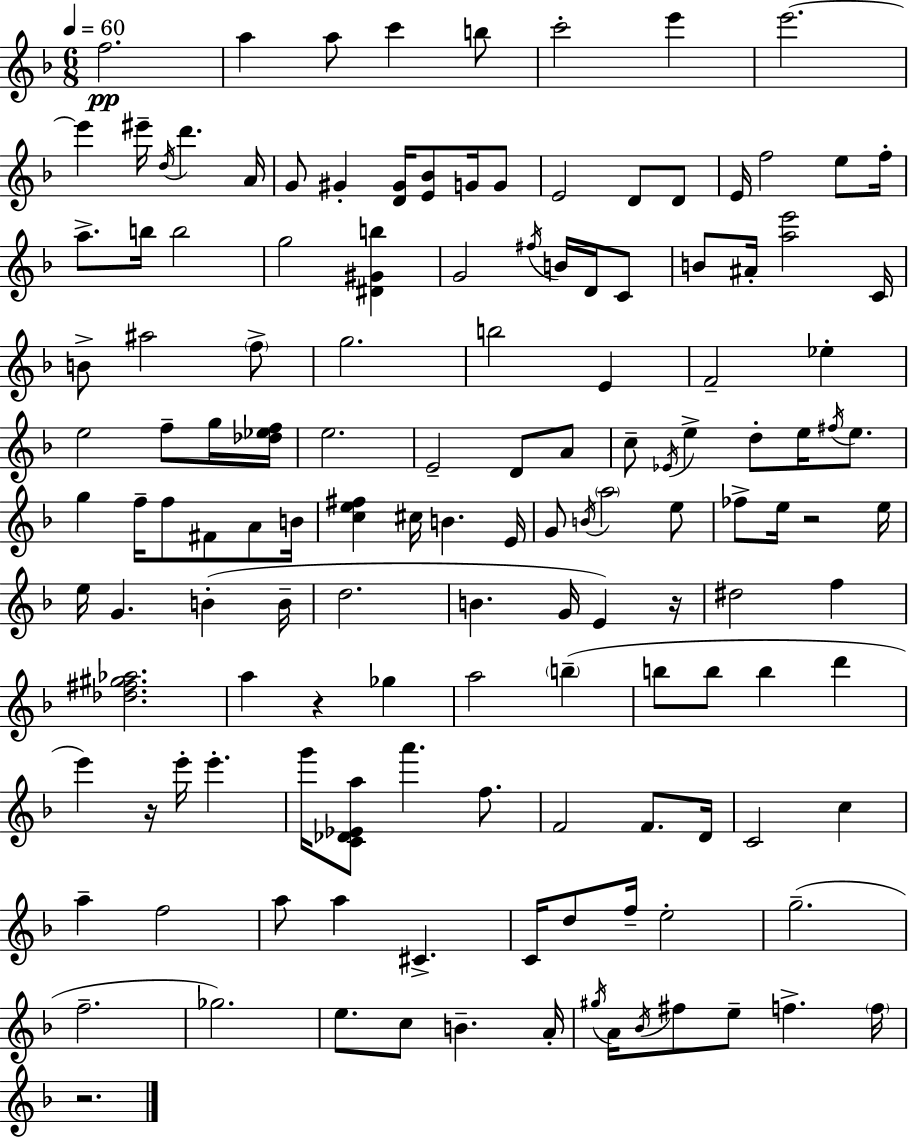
F5/h. A5/q A5/e C6/q B5/e C6/h E6/q E6/h. E6/q E#6/s {D5/s} D6/q. A4/s G4/e G#4/q [D4,G#4]/s [E4,Bb4]/e G4/s G4/e E4/h D4/e D4/e E4/s F5/h E5/e F5/s A5/e. B5/s B5/h G5/h [D#4,G#4,B5]/q G4/h {F#5/s} B4/s D4/s C4/e B4/e A#4/s [A5,E6]/h C4/s B4/e A#5/h F5/e G5/h. B5/h E4/q F4/h Eb5/q E5/h F5/e G5/s [Db5,Eb5,F5]/s E5/h. E4/h D4/e A4/e C5/e {Eb4/s} E5/q D5/e E5/s {F#5/s} E5/e. G5/q F5/s F5/e F#4/e A4/e B4/s [C5,E5,F#5]/q C#5/s B4/q. E4/s G4/e {B4/s} A5/h E5/e Fb5/e E5/s R/h E5/s E5/s G4/q. B4/q B4/s D5/h. B4/q. G4/s E4/q R/s D#5/h F5/q [Db5,F#5,G#5,Ab5]/h. A5/q R/q Gb5/q A5/h B5/q B5/e B5/e B5/q D6/q E6/q R/s E6/s E6/q. G6/s [C4,Db4,Eb4,A5]/e A6/q. F5/e. F4/h F4/e. D4/s C4/h C5/q A5/q F5/h A5/e A5/q C#4/q. C4/s D5/e F5/s E5/h G5/h. F5/h. Gb5/h. E5/e. C5/e B4/q. A4/s {G#5/s} A4/s {Bb4/s} F#5/e E5/e F5/q. F5/s R/h.